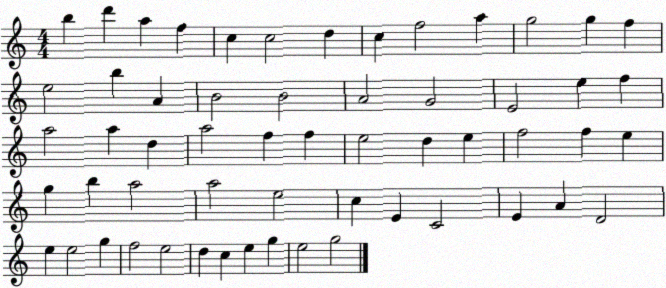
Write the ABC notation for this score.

X:1
T:
M:4/4
L:1/8
K:C
b2 d'2 a2 f2 | c2 c4 d2 | c2 f4 a2 | g4 g2 f2 |
e4 b2 A2 | B4 B4 | A4 G4 | E4 e2 f2 |
a4 a2 d2 | a4 f2 f2 | e4 d2 e2 | f4 f2 e2 |
g2 b2 a4 | a4 e4 | c2 E2 C4 | E2 A2 D4 |
e2 e4 g2 | f4 e4 | d2 c2 e2 g2 | e4 g4 |]